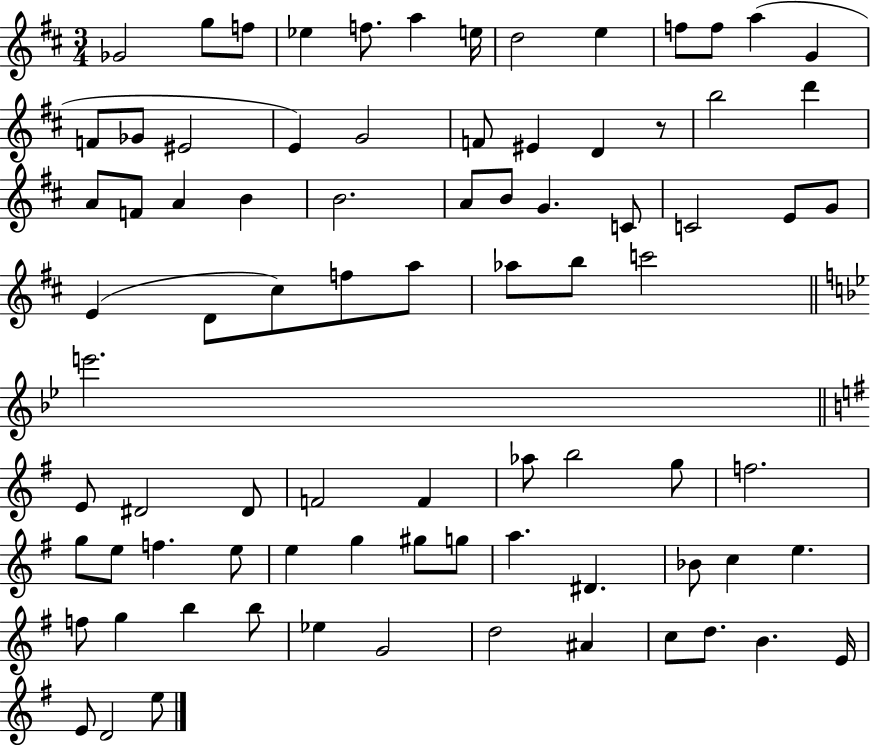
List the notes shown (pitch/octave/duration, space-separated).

Gb4/h G5/e F5/e Eb5/q F5/e. A5/q E5/s D5/h E5/q F5/e F5/e A5/q G4/q F4/e Gb4/e E#4/h E4/q G4/h F4/e E#4/q D4/q R/e B5/h D6/q A4/e F4/e A4/q B4/q B4/h. A4/e B4/e G4/q. C4/e C4/h E4/e G4/e E4/q D4/e C#5/e F5/e A5/e Ab5/e B5/e C6/h E6/h. E4/e D#4/h D#4/e F4/h F4/q Ab5/e B5/h G5/e F5/h. G5/e E5/e F5/q. E5/e E5/q G5/q G#5/e G5/e A5/q. D#4/q. Bb4/e C5/q E5/q. F5/e G5/q B5/q B5/e Eb5/q G4/h D5/h A#4/q C5/e D5/e. B4/q. E4/s E4/e D4/h E5/e